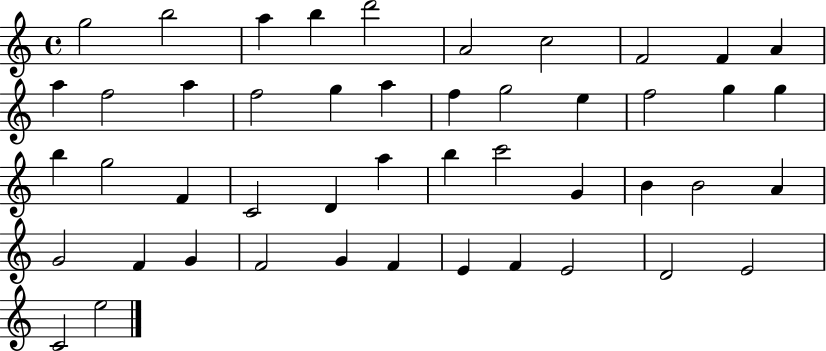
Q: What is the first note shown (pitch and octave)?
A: G5